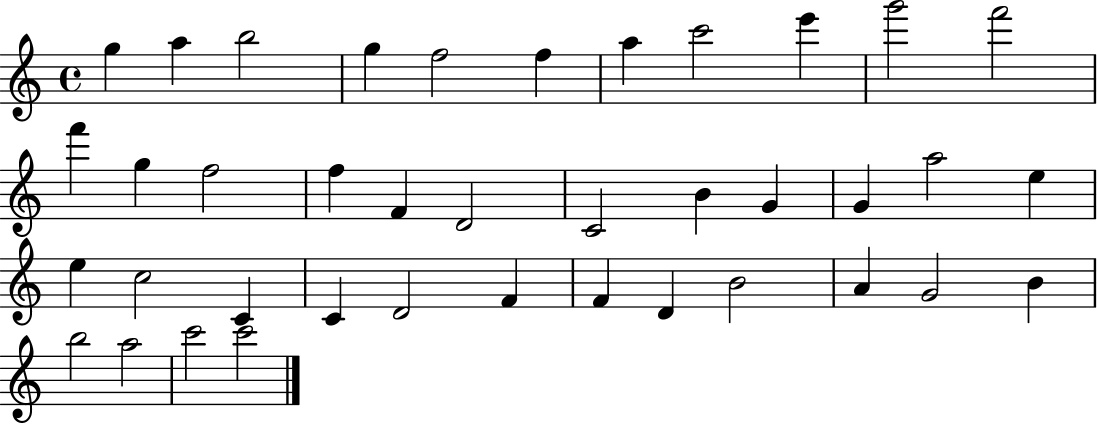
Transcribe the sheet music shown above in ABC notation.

X:1
T:
M:C
L:1/8
K:C
g2 a2 b4 | g2 f4 f2 | a2 c'4 e'2 | g'4 f'4 |
f'2 g2 f4 | f2 F2 D4 | C4 B2 G2 | G2 a4 e2 |
e2 c4 C2 | C2 D4 F2 | F2 D2 B4 | A2 G4 B2 |
b4 a4 | c'4 c'4 |]